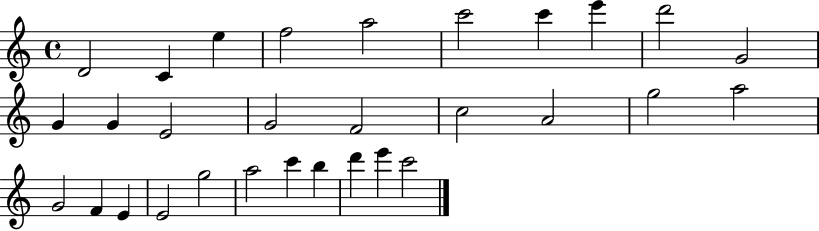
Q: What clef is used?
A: treble